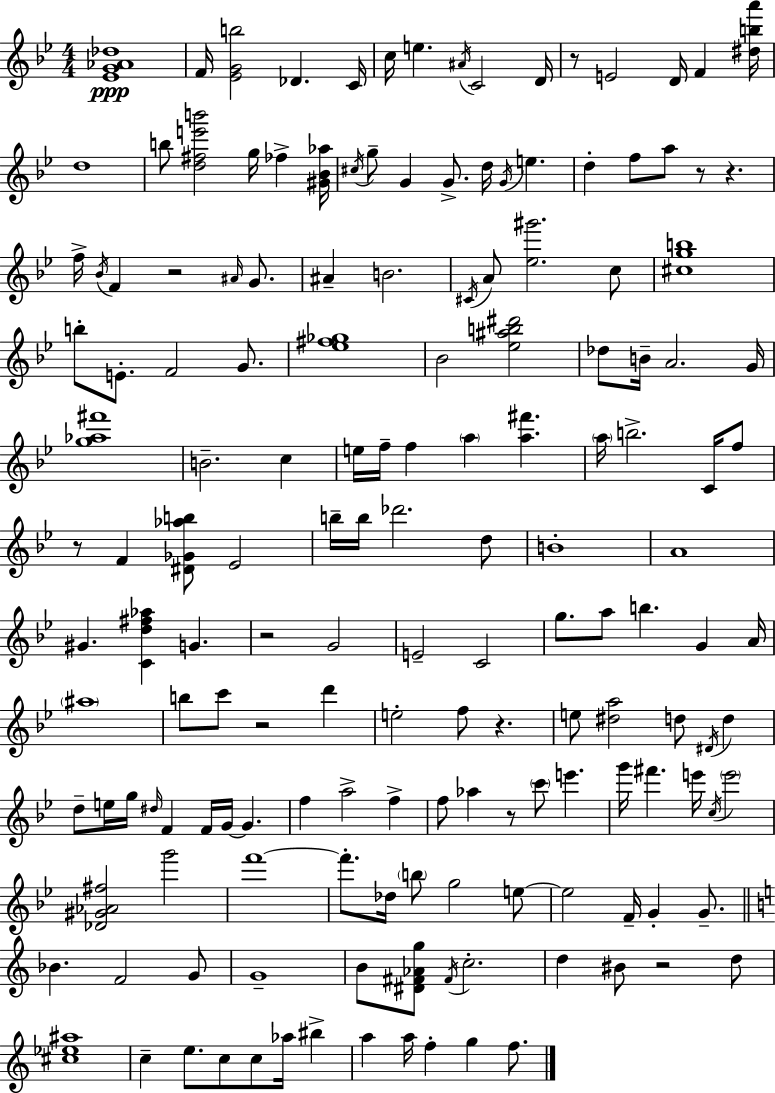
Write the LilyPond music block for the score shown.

{
  \clef treble
  \numericTimeSignature
  \time 4/4
  \key g \minor
  <ees' g' aes' des''>1\ppp | f'16 <ees' g' b''>2 des'4. c'16 | c''16 e''4. \acciaccatura { ais'16 } c'2 d'16 | r8 e'2 d'16 f'4 <dis'' b'' a'''>16 | \break d''1 | b''8 <d'' fis'' e''' b'''>2 g''16 fes''4-> <gis' bes' aes''>16 | \acciaccatura { cis''16 } g''8-- g'4 g'8.-> d''16 \acciaccatura { g'16 } e''4. | d''4-. f''8 a''8 r8 r4. | \break f''16-> \acciaccatura { bes'16 } f'4 r2 \grace { ais'16 } g'8. | ais'4-- b'2. | \acciaccatura { cis'16 } a'8 <ees'' gis'''>2. c''8 | <cis'' g'' b''>1 | \break b''8-. e'8.-. f'2 g'8. | <ees'' fis'' ges''>1 | bes'2 <ees'' ais'' b'' dis'''>2 | des''8 b'16-- a'2. g'16 | \break <g'' aes'' fis'''>1 | b'2.-- c''4 | e''16 f''16-- f''4 \parenthesize a''4 <a'' fis'''>4. | \parenthesize a''16 b''2.-> c'16 f''8 | \break r8 f'4 <dis' ges' aes'' b''>8 ees'2 | b''16-- b''16 des'''2. d''8 | b'1-. | a'1 | \break gis'4. <c' d'' fis'' aes''>4 g'4. | r2 g'2 | e'2-- c'2 | g''8. a''8 b''4. g'4 a'16 | \break \parenthesize ais''1 | b''8 c'''8 r2 d'''4 | e''2-. f''8 r4. | e''8 <dis'' a''>2 d''8 \acciaccatura { dis'16 } d''4 | \break d''8-- e''16 g''16 \grace { dis''16 } f'4 f'16 g'16~ g'4. | f''4 a''2-> f''4-> | f''8 aes''4 r8 \parenthesize c'''8 e'''4. | g'''16 fis'''4. e'''16 \acciaccatura { c''16 } \parenthesize e'''2 | \break <des' gis' aes' fis''>2 g'''2 | f'''1~ | f'''8.-. des''16 \parenthesize b''8 g''2 e''8~ | e''2 f'16-- g'4-. g'8.-- | \break \bar "||" \break \key c \major bes'4. f'2 g'8 | g'1-- | b'8 <dis' fis' aes' g''>8 \acciaccatura { fis'16 } c''2.-. | d''4 bis'8 r2 d''8 | \break <cis'' ees'' ais''>1 | c''4-- e''8. c''8 c''8 aes''16 bis''4-> | a''4 a''16 f''4-. g''4 f''8. | \bar "|."
}